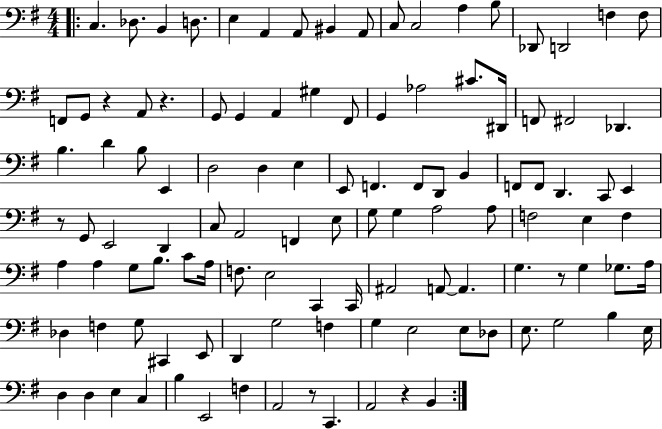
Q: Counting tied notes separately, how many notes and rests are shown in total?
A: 113